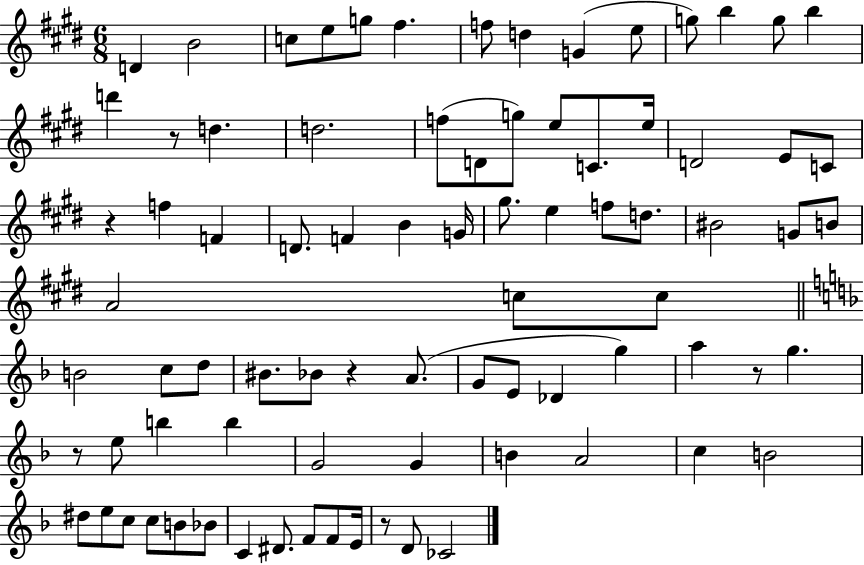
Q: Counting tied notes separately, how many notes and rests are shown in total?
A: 82